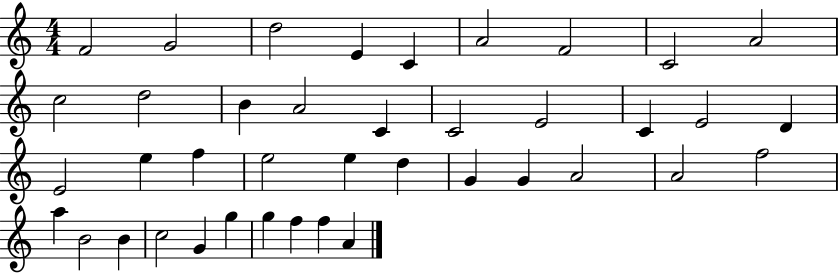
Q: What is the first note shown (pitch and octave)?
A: F4